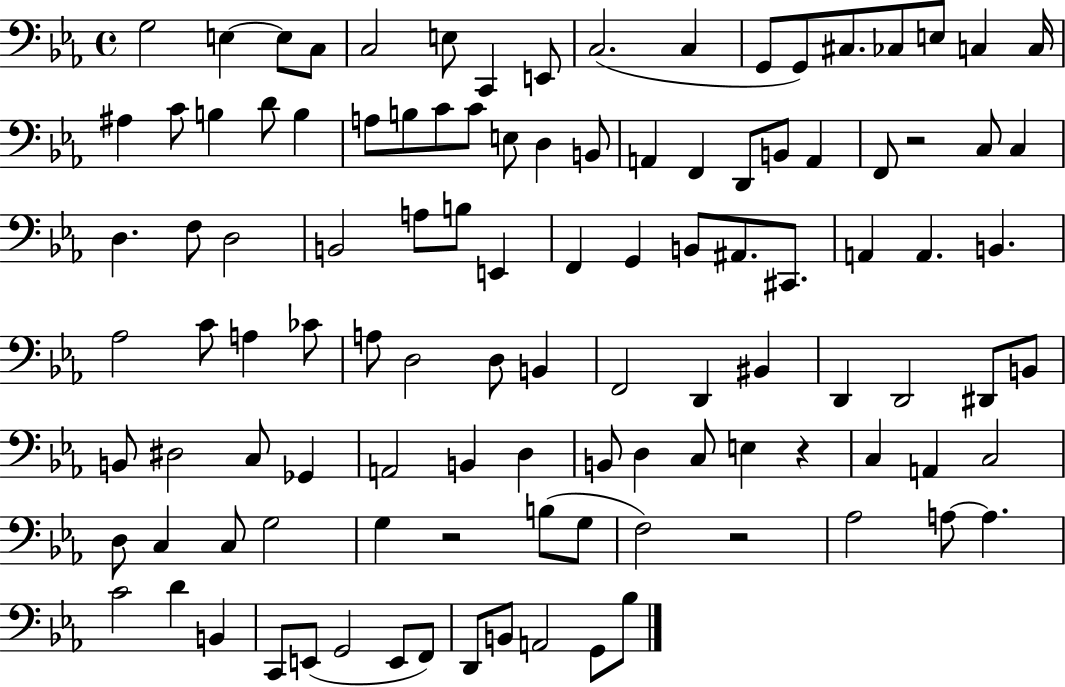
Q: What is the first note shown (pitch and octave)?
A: G3